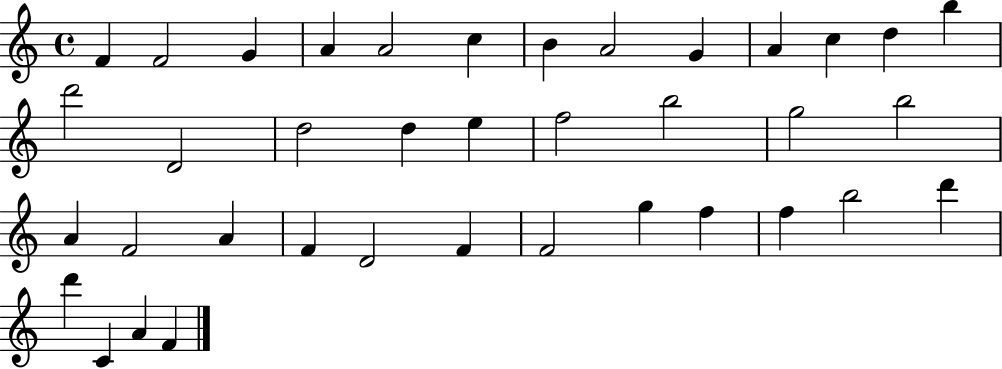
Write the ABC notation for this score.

X:1
T:
M:C
L:1/8
K:C
F2 F4 G2 | A2 A4 c2 | B2 A4 G2 | A2 c2 d2 b2 |
d'4 D4 | d4 d2 e2 | f4 b4 | g4 b4 |
A2 F4 A2 | F2 D4 F2 | F4 g2 f2 | f2 b4 d'2 |
d'2 C2 A2 F2 |]